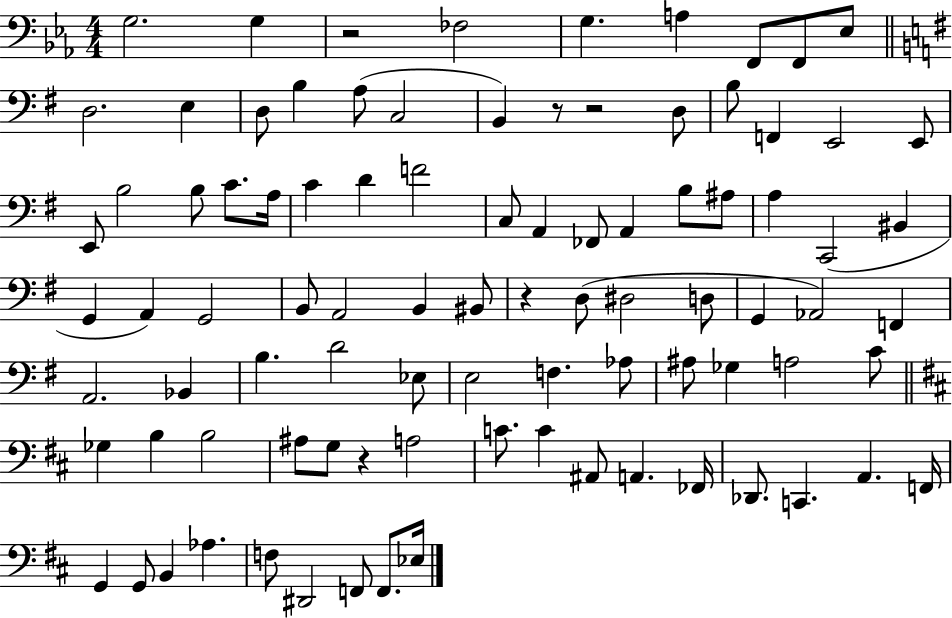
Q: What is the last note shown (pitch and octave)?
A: Eb3